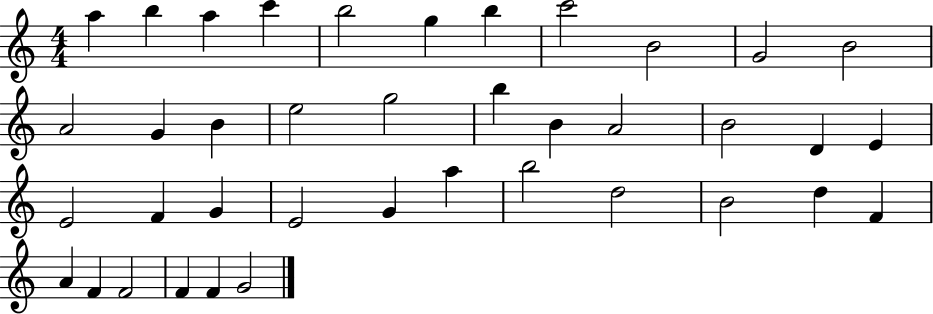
{
  \clef treble
  \numericTimeSignature
  \time 4/4
  \key c \major
  a''4 b''4 a''4 c'''4 | b''2 g''4 b''4 | c'''2 b'2 | g'2 b'2 | \break a'2 g'4 b'4 | e''2 g''2 | b''4 b'4 a'2 | b'2 d'4 e'4 | \break e'2 f'4 g'4 | e'2 g'4 a''4 | b''2 d''2 | b'2 d''4 f'4 | \break a'4 f'4 f'2 | f'4 f'4 g'2 | \bar "|."
}